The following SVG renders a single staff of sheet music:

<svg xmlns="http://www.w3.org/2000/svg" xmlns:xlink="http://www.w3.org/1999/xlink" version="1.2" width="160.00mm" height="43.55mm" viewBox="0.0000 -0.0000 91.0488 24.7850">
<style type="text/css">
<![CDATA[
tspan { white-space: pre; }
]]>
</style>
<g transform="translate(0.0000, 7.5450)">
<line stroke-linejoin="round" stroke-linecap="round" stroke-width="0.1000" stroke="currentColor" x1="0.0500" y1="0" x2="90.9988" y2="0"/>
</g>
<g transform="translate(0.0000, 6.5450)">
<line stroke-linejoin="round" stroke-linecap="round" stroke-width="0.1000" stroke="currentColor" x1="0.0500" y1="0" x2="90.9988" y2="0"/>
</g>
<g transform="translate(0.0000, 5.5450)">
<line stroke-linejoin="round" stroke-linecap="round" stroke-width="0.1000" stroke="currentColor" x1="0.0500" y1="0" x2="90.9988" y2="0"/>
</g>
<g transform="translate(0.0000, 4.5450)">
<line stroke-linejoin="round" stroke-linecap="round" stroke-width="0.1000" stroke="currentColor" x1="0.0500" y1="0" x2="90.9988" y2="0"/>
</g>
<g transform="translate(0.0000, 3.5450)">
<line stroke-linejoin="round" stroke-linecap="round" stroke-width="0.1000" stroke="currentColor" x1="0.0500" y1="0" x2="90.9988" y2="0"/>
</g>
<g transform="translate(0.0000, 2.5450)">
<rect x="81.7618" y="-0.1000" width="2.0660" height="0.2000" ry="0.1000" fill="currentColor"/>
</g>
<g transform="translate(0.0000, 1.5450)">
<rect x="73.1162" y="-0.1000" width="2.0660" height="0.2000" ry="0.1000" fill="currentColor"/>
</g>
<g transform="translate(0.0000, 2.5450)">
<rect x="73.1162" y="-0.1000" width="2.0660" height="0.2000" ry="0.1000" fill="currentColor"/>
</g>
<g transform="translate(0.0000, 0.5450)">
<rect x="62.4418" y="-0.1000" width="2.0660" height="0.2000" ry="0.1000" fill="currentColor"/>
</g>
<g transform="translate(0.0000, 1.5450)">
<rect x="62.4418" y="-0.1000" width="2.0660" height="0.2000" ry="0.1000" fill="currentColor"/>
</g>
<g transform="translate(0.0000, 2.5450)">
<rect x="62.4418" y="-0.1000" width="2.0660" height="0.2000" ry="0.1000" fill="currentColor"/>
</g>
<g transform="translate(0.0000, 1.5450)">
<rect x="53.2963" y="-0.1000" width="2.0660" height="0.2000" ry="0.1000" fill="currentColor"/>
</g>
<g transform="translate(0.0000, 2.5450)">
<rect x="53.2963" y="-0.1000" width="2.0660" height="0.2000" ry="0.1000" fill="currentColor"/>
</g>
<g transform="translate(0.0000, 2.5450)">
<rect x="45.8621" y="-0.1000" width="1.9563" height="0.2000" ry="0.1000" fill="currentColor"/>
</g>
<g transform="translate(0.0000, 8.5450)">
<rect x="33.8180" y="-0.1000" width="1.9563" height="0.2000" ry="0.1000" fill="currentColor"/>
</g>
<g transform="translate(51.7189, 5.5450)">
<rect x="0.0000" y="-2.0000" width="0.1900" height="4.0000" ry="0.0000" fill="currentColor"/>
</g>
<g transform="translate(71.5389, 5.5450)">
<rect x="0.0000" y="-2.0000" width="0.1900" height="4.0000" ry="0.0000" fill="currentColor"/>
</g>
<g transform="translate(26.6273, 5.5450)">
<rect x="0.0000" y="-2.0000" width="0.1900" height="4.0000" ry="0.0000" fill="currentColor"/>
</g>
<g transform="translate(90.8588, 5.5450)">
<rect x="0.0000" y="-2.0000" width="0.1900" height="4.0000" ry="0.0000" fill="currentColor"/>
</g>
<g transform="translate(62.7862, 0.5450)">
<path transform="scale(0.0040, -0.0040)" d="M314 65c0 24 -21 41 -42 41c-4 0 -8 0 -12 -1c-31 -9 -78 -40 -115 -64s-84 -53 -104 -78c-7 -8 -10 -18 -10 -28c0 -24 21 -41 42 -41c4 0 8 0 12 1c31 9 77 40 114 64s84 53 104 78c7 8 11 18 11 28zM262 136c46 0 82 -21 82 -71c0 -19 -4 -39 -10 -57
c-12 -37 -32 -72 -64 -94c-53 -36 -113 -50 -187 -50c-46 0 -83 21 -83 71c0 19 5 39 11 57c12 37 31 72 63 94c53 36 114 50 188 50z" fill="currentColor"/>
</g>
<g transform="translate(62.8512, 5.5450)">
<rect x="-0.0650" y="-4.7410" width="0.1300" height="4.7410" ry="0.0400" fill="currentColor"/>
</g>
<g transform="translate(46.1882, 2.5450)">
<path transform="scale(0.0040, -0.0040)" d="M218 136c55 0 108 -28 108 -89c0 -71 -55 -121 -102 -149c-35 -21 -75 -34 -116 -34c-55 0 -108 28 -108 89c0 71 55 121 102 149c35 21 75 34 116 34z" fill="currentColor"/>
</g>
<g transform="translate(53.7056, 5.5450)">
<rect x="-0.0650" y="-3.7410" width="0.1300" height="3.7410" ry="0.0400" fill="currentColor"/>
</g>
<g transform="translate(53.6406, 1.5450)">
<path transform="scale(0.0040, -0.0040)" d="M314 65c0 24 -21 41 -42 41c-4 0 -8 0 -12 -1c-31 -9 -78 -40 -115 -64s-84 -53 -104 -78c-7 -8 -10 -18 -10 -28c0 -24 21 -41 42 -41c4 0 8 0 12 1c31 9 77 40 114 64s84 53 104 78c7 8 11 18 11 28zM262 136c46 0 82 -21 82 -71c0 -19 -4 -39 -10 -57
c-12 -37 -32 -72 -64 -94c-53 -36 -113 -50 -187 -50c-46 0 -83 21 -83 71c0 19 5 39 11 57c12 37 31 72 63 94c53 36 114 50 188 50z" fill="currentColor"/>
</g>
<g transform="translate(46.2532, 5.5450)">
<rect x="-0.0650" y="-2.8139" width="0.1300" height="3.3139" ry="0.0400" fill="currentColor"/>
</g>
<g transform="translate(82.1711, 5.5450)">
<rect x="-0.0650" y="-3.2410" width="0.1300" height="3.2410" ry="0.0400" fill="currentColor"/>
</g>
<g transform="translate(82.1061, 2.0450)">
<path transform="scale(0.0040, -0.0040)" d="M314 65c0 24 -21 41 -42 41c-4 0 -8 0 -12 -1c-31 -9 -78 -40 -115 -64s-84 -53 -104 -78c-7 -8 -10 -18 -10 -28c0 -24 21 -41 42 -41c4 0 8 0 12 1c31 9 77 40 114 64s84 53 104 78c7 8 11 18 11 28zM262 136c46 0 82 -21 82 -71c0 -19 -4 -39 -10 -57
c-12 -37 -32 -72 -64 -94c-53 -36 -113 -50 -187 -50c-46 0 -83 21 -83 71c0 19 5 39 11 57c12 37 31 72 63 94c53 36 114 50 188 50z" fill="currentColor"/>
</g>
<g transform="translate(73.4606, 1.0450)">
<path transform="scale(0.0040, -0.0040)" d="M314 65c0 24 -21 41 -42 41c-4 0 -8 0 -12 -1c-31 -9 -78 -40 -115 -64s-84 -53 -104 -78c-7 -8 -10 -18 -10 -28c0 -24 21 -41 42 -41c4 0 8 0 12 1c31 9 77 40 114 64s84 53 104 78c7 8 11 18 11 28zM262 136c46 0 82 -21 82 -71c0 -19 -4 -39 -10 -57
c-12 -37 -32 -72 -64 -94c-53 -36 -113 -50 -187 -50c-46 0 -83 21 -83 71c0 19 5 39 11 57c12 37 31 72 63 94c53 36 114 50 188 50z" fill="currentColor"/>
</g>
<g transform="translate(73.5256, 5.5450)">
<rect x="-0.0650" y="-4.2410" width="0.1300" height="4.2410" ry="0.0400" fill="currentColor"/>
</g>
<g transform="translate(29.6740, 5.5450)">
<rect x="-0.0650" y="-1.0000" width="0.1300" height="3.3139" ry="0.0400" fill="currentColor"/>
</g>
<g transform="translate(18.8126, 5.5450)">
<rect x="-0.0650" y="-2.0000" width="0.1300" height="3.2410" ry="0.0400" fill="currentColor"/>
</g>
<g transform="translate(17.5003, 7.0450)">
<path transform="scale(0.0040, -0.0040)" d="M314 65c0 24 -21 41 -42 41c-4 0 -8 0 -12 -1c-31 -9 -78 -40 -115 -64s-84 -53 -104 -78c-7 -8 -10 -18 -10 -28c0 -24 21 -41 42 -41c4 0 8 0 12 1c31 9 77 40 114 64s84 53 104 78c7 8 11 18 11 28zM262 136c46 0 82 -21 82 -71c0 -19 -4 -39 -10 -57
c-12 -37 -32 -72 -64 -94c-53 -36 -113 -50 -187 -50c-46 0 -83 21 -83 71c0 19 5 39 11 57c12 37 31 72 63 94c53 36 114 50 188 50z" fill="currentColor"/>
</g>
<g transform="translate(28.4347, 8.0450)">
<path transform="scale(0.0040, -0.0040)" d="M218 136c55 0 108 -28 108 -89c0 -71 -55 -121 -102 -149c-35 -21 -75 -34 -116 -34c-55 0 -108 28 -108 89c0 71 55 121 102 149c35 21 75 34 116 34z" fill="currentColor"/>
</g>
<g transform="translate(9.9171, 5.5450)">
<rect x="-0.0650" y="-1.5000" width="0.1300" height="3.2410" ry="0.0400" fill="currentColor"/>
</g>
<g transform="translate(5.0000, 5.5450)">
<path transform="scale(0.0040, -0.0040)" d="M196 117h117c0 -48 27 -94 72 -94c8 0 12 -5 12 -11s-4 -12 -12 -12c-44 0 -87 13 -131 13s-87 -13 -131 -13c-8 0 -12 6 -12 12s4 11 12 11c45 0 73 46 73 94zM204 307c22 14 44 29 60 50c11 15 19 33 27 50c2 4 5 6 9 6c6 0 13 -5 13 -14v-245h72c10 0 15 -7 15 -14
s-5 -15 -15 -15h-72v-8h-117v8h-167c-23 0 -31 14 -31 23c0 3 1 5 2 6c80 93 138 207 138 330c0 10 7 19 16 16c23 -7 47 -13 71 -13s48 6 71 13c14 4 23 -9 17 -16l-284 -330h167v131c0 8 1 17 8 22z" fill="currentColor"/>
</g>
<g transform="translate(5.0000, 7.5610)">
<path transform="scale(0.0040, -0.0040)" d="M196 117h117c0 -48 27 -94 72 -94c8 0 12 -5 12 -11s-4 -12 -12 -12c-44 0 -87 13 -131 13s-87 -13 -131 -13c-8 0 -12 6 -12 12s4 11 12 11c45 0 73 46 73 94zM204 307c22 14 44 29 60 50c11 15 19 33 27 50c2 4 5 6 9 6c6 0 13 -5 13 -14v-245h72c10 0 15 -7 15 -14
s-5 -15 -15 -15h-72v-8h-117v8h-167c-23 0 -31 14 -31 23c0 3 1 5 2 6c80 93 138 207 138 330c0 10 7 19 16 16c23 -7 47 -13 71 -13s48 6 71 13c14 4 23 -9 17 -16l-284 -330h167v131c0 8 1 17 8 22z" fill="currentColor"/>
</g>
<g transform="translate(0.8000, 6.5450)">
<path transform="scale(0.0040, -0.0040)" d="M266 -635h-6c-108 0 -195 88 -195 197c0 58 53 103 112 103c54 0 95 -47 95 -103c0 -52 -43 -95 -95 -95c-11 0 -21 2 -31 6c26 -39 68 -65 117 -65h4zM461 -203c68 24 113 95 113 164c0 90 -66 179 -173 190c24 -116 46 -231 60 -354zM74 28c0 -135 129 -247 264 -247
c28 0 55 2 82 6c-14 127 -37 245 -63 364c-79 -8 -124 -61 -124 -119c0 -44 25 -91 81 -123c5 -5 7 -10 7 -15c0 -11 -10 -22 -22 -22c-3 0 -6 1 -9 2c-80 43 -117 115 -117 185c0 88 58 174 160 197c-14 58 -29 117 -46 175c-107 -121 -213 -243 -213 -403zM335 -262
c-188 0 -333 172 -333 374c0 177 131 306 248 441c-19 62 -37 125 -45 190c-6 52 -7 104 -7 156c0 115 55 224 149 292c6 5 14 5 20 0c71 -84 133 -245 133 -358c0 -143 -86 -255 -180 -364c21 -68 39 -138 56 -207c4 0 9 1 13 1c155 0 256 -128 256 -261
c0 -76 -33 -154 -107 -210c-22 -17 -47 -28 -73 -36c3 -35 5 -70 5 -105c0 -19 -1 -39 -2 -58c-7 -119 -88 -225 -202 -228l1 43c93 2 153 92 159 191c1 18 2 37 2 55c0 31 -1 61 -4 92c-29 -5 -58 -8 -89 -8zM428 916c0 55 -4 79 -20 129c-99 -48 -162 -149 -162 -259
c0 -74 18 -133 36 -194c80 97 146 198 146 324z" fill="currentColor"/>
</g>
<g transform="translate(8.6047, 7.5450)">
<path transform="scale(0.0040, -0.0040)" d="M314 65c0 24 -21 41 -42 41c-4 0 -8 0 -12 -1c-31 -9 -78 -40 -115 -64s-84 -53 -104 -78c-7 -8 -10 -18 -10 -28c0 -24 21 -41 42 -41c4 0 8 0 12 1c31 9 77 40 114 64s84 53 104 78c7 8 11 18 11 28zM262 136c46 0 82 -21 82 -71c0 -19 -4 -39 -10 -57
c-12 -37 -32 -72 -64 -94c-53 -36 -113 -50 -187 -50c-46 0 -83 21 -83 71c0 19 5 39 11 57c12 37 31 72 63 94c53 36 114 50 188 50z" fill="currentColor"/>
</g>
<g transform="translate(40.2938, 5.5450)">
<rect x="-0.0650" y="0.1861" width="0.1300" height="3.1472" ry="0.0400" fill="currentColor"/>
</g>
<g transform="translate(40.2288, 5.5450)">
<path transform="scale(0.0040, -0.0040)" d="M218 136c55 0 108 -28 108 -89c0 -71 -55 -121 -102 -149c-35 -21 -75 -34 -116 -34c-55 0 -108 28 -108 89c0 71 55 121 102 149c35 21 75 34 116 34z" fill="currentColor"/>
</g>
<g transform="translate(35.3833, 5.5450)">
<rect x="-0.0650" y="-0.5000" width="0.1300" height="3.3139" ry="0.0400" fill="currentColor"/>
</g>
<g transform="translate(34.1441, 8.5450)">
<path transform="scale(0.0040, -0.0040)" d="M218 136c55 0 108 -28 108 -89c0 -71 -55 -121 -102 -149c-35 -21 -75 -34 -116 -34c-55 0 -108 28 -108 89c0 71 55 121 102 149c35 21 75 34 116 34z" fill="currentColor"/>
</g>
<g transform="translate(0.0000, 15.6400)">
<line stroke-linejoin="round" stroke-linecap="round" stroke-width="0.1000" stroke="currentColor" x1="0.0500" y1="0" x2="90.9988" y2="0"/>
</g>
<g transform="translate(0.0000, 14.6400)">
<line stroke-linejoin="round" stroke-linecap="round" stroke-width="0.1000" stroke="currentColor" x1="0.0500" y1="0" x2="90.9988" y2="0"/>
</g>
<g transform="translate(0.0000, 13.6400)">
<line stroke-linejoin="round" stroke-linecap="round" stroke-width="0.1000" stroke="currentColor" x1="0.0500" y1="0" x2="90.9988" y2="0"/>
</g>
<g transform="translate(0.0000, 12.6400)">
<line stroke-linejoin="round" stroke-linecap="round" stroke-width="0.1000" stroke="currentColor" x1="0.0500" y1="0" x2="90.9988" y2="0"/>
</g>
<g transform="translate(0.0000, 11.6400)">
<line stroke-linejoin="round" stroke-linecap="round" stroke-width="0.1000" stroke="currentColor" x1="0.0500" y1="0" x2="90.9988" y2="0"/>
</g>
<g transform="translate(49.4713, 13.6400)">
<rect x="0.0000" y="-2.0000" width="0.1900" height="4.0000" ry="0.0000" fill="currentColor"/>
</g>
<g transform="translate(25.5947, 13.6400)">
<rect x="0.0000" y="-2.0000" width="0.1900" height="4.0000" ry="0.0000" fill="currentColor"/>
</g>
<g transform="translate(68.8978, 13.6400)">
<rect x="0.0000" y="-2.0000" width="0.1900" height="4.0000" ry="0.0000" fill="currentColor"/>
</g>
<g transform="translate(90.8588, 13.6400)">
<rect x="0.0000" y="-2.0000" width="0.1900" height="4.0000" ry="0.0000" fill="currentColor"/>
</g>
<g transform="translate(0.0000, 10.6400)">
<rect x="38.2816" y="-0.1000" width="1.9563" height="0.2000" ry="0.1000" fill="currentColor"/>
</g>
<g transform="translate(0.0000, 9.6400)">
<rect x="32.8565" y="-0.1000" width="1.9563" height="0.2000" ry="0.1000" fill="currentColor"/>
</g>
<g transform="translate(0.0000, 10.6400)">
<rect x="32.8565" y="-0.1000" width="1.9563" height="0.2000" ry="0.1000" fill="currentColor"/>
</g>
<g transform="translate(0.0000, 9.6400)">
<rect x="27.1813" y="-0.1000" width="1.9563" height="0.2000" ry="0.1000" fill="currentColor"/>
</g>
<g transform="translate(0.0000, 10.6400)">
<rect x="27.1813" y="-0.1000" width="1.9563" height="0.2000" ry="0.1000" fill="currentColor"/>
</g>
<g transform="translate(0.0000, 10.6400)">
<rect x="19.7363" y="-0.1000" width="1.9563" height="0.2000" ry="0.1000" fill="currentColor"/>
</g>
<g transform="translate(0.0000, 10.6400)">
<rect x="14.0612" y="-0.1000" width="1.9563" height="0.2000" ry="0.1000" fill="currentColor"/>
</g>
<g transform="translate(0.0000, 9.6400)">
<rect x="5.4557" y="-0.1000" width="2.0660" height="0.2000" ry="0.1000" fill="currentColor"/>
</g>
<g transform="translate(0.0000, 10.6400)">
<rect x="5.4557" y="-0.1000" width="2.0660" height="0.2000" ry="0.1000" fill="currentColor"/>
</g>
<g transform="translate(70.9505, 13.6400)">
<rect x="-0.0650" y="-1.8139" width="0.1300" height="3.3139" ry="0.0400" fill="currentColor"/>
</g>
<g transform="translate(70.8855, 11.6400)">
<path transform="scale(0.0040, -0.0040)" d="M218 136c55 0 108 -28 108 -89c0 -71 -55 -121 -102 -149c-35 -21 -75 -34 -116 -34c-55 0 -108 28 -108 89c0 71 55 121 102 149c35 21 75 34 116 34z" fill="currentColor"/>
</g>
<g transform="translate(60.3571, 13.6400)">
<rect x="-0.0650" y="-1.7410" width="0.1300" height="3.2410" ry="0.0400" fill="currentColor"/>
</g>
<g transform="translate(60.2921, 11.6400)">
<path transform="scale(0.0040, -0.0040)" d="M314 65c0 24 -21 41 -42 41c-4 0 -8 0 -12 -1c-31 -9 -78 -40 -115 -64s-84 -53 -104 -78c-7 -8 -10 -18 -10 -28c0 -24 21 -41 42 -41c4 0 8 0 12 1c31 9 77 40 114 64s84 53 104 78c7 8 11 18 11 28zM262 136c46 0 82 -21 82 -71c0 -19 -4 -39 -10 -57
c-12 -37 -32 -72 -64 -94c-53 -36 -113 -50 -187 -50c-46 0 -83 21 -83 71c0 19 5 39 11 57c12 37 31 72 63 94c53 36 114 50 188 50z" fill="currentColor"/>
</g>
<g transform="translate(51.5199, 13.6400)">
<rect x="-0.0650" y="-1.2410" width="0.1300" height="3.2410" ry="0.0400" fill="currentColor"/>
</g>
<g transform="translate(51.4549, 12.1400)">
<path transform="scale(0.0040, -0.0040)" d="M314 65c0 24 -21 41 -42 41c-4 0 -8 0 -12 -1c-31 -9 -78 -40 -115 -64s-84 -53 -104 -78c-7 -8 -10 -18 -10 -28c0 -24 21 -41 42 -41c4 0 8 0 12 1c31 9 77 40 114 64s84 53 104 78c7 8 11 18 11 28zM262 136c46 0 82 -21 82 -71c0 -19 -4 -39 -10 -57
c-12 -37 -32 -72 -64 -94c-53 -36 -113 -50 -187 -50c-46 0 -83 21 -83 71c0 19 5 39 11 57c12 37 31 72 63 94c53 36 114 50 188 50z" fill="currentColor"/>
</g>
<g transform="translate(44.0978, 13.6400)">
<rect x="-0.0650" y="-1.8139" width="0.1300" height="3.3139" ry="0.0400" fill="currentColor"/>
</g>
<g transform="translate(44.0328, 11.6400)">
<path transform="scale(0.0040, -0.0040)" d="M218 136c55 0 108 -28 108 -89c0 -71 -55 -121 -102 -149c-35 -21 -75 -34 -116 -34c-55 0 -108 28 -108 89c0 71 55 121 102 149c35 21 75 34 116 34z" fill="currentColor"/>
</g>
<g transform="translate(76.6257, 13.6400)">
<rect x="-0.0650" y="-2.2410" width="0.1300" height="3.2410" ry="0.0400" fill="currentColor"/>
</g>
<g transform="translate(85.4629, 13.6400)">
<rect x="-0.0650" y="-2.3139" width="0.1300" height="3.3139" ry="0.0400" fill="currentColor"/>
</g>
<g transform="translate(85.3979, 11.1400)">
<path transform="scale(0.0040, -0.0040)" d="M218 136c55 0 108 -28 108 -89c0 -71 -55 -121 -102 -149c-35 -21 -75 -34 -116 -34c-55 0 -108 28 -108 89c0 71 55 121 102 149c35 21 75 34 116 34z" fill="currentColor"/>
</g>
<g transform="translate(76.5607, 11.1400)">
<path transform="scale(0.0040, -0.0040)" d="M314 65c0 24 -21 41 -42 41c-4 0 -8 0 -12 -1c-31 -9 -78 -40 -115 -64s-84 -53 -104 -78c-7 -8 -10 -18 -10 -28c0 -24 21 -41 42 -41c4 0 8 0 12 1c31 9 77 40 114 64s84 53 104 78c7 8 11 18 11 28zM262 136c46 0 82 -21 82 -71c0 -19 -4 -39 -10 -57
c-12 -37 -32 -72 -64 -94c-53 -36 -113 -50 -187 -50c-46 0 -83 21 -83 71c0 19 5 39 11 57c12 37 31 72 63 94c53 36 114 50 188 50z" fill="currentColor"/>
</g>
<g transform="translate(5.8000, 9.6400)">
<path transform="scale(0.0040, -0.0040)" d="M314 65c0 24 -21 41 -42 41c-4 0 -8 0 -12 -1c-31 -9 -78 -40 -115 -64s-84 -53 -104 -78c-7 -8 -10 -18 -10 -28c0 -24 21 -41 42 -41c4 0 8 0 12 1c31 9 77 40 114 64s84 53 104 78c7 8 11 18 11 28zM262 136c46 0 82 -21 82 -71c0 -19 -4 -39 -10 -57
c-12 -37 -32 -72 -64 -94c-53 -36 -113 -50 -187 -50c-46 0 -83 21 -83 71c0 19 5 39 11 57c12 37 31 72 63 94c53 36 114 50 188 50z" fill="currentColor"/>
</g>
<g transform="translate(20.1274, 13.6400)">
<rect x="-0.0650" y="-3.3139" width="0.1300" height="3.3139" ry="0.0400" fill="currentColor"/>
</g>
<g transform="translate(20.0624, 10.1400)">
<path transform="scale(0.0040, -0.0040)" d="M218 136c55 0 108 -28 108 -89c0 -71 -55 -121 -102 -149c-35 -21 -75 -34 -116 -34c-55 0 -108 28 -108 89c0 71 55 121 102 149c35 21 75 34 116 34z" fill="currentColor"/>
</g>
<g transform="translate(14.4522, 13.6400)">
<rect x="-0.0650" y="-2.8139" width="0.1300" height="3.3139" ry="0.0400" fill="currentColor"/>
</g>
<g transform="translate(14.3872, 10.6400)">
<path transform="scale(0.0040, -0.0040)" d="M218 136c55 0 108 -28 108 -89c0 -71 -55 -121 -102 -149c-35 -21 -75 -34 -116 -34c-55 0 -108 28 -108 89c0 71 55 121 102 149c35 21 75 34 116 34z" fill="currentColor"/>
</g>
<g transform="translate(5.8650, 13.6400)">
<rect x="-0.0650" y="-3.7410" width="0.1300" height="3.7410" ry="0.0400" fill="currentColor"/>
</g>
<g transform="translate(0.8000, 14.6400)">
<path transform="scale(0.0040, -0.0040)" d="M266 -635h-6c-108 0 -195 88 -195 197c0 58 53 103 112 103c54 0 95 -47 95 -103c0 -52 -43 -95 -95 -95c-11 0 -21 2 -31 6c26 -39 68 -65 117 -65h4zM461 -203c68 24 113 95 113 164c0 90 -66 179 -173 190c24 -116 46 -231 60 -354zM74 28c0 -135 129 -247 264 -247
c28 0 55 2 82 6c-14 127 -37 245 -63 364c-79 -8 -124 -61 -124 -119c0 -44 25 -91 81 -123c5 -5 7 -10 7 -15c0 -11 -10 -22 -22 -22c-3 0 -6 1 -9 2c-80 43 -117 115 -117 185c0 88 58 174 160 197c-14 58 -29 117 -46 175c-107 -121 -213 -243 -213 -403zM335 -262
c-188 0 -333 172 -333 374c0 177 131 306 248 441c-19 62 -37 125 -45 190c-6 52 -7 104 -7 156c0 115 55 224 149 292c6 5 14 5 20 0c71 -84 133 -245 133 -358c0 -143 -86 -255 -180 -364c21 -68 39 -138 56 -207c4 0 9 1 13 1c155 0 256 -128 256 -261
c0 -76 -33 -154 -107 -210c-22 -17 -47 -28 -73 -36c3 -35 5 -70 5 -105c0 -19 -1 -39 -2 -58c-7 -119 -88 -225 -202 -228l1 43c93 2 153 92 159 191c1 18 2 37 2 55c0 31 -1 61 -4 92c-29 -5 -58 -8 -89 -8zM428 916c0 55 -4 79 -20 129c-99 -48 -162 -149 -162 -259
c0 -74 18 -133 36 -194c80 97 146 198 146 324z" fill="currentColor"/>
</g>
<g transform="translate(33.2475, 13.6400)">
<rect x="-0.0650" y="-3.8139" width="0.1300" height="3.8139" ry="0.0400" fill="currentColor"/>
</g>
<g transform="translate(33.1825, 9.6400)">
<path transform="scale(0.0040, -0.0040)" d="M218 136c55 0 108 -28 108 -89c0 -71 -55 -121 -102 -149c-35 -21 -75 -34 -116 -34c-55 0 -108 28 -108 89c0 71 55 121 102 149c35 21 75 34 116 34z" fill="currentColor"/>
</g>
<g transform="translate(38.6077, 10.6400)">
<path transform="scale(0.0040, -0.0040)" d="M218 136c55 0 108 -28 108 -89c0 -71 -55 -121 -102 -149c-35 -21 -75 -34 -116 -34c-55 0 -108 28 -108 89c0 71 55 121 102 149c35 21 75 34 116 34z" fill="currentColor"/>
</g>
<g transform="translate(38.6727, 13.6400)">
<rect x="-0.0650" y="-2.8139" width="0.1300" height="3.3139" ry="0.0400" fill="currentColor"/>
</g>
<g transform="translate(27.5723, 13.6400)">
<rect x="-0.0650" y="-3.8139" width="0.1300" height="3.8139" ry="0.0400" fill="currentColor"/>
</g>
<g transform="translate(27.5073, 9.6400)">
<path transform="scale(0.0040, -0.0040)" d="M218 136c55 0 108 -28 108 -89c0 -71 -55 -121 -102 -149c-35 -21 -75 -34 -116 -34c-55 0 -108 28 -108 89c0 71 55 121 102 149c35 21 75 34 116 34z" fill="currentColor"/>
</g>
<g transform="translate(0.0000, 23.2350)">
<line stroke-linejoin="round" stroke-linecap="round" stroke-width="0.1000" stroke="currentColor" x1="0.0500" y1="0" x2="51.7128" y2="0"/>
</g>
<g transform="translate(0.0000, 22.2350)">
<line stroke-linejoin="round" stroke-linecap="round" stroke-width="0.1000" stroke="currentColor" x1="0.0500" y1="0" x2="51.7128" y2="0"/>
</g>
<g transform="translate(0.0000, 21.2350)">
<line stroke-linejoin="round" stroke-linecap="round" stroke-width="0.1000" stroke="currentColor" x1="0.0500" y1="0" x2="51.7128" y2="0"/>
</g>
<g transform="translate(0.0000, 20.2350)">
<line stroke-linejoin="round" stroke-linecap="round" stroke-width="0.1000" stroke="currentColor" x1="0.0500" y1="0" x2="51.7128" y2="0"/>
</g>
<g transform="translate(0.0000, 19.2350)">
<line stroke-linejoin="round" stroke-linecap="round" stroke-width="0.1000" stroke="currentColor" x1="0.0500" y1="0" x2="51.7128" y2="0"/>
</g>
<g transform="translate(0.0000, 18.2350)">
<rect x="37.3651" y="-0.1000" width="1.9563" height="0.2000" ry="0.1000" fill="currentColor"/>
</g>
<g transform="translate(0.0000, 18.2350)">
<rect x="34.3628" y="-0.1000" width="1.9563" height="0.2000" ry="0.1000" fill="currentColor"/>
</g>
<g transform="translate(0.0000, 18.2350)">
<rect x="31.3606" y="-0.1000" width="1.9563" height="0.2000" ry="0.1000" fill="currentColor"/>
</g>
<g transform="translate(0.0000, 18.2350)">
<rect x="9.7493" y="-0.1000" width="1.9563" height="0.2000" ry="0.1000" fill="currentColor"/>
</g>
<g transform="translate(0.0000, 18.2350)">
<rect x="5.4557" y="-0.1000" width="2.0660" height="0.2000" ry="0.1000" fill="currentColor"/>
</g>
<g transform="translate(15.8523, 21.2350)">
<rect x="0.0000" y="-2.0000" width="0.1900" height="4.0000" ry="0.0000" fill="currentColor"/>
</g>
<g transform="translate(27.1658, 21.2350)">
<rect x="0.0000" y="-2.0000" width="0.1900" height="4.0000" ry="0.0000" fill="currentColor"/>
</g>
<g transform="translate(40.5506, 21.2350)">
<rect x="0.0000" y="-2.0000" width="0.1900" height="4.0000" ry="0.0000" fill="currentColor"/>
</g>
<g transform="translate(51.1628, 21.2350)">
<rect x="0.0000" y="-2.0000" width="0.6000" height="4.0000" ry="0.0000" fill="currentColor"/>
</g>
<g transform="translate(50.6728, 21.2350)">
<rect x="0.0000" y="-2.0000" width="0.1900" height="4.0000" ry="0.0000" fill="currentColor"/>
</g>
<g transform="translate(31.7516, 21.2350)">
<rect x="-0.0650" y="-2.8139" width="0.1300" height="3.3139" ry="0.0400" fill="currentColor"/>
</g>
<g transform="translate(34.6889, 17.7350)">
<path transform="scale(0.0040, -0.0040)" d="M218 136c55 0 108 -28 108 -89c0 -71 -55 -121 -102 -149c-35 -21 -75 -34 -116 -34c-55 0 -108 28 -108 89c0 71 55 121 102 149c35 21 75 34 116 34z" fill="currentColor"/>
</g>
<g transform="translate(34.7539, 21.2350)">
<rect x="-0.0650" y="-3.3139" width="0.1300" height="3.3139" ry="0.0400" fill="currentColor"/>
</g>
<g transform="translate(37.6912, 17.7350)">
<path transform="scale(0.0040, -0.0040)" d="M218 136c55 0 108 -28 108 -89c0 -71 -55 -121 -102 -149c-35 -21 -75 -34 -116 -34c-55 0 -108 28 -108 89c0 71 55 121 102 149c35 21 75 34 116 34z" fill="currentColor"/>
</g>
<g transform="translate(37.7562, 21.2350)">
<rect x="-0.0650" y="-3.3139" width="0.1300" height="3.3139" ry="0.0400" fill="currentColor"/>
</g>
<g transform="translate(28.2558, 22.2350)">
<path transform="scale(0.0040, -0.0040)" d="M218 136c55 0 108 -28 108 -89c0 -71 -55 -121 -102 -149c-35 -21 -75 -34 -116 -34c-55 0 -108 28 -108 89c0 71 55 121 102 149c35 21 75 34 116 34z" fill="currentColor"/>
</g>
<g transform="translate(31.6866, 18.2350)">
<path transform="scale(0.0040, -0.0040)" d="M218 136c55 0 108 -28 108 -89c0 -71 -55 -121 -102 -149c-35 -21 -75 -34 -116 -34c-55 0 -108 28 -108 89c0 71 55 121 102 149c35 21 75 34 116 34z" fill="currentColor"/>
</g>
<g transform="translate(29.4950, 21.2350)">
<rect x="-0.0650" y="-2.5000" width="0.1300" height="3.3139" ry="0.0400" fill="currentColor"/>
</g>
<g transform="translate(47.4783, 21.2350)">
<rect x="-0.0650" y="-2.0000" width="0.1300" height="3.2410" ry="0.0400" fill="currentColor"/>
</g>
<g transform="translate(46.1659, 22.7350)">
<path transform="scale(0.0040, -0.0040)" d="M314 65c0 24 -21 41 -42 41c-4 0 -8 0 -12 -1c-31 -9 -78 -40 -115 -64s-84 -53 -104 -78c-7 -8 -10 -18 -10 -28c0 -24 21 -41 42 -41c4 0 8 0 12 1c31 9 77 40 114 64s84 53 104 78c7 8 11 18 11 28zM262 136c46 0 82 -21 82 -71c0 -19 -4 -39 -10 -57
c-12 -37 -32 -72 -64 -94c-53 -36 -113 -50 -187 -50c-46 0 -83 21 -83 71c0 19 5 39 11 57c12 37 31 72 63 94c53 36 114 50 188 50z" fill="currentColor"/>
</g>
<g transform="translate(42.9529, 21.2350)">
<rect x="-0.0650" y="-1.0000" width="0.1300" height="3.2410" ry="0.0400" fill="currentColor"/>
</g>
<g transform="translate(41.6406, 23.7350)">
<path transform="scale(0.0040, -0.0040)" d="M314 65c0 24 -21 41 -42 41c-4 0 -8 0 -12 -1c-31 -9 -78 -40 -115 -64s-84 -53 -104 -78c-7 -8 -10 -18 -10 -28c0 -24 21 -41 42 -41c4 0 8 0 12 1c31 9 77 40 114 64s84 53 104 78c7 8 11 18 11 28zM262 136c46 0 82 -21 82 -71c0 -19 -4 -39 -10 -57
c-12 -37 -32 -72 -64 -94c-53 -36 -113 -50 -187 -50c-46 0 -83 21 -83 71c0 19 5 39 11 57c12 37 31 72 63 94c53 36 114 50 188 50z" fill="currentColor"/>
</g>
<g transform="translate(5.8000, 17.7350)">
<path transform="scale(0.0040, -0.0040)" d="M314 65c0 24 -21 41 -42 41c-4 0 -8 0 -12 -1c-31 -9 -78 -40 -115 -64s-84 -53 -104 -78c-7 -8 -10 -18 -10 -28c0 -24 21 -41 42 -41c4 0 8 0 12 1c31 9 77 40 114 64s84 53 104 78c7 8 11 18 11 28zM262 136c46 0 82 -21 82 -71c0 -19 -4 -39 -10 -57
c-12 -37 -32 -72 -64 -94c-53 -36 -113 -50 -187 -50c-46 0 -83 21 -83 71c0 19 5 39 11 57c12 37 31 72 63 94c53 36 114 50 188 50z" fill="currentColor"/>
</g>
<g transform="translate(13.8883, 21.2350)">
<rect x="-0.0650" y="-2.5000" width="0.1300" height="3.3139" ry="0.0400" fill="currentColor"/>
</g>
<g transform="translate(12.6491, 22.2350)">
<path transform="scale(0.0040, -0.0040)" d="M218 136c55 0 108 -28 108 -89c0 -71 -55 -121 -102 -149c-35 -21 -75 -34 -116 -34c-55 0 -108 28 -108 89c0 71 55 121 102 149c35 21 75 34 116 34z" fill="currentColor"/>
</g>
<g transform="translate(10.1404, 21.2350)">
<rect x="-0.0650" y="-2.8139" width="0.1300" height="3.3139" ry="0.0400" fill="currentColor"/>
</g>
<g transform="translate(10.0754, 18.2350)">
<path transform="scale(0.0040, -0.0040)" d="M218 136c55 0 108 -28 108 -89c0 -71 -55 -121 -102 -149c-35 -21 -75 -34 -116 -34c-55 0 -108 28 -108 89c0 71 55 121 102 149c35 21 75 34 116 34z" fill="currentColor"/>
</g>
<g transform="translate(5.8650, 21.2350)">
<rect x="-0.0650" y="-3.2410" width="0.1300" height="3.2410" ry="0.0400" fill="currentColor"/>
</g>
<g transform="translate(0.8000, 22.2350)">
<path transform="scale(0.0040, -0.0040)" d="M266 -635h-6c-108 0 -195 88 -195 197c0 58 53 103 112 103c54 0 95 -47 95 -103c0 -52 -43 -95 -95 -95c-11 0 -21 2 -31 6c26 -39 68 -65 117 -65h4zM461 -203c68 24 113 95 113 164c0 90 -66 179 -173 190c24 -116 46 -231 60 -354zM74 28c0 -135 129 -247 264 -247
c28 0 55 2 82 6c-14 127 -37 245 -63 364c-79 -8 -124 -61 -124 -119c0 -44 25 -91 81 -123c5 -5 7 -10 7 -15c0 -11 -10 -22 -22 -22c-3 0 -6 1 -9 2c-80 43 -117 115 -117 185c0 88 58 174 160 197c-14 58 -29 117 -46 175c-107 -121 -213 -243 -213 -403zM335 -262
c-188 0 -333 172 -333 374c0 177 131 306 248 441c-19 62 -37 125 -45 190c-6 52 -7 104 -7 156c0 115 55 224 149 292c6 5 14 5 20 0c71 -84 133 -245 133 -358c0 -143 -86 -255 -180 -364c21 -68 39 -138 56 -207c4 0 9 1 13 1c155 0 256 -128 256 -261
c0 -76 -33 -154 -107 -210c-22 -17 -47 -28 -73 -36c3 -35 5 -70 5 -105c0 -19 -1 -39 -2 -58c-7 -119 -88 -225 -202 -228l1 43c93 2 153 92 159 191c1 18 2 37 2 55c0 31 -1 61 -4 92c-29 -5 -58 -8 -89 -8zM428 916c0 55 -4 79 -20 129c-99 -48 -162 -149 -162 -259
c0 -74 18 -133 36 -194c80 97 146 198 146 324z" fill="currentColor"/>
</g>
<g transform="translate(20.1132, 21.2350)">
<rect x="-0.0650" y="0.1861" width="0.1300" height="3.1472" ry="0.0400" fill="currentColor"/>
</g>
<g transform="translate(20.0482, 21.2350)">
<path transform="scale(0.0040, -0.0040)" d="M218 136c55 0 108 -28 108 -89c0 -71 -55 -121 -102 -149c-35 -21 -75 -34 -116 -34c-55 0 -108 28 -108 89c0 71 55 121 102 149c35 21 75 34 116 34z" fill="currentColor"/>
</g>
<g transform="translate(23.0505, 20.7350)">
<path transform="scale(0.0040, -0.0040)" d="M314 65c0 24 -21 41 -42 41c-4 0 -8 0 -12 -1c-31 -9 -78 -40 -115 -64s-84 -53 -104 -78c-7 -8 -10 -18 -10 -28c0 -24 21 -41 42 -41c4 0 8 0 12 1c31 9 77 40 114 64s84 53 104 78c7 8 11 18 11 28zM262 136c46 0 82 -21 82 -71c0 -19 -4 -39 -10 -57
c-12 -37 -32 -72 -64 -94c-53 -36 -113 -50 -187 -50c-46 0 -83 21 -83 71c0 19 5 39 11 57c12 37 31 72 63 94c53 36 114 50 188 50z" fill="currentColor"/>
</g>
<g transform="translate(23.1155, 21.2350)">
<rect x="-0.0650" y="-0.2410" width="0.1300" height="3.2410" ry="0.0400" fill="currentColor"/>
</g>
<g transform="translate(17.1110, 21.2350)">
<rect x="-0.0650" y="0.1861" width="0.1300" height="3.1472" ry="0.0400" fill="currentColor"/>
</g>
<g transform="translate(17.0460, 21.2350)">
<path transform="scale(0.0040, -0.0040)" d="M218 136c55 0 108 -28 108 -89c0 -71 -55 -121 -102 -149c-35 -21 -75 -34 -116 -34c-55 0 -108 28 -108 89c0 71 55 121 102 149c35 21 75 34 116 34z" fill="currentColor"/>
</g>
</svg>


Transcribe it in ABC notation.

X:1
T:
M:4/4
L:1/8
K:C
E4 F4 | D2 C2 B2 a2 | c'4 e'4 | d'4 b4 |
c'4 a2 b2 | c'2 c'2 a2 f2 | e4 f4 | f2 g4 g2 |
b4 a2 G2 | B2 B2 c4 | G2 a2 b2 b2 | D4 F4 |]